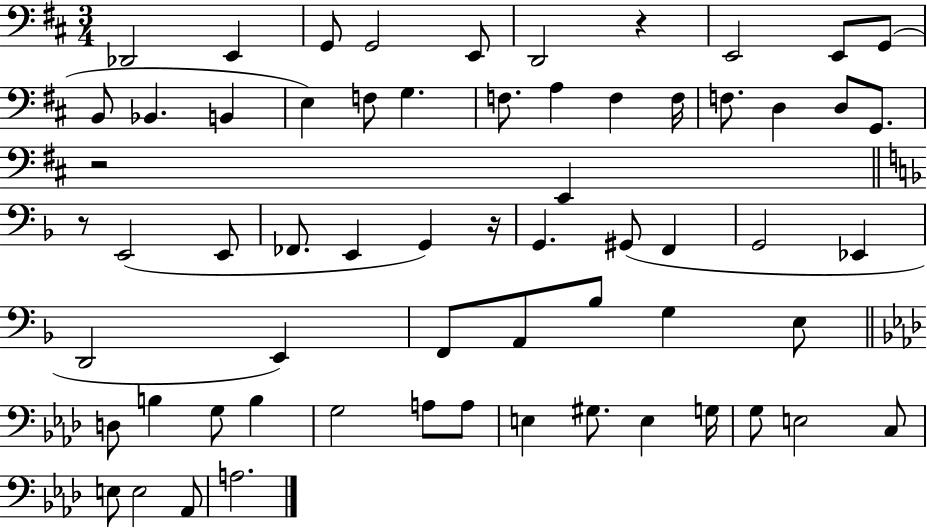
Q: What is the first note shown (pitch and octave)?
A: Db2